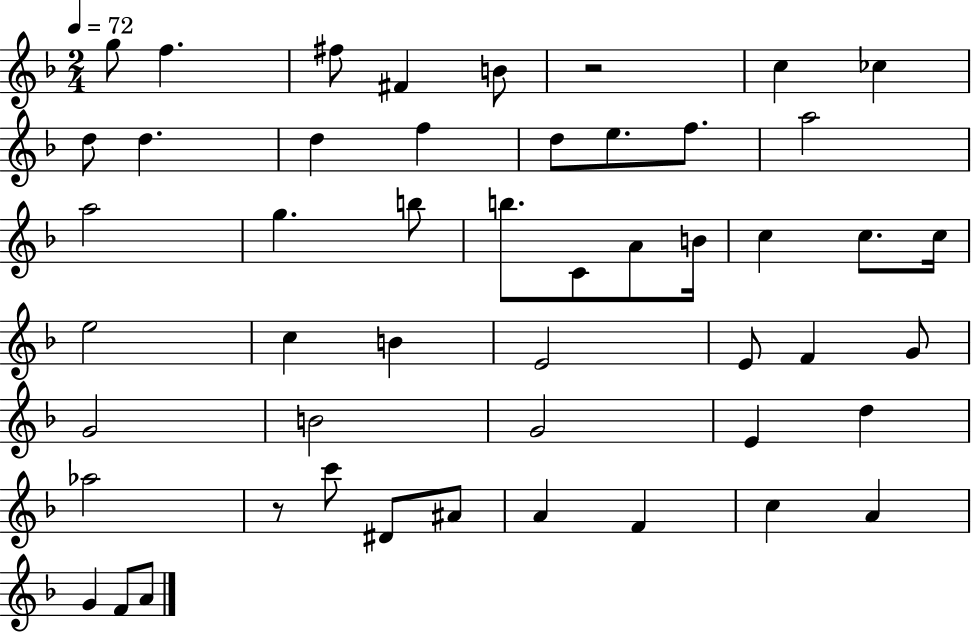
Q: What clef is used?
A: treble